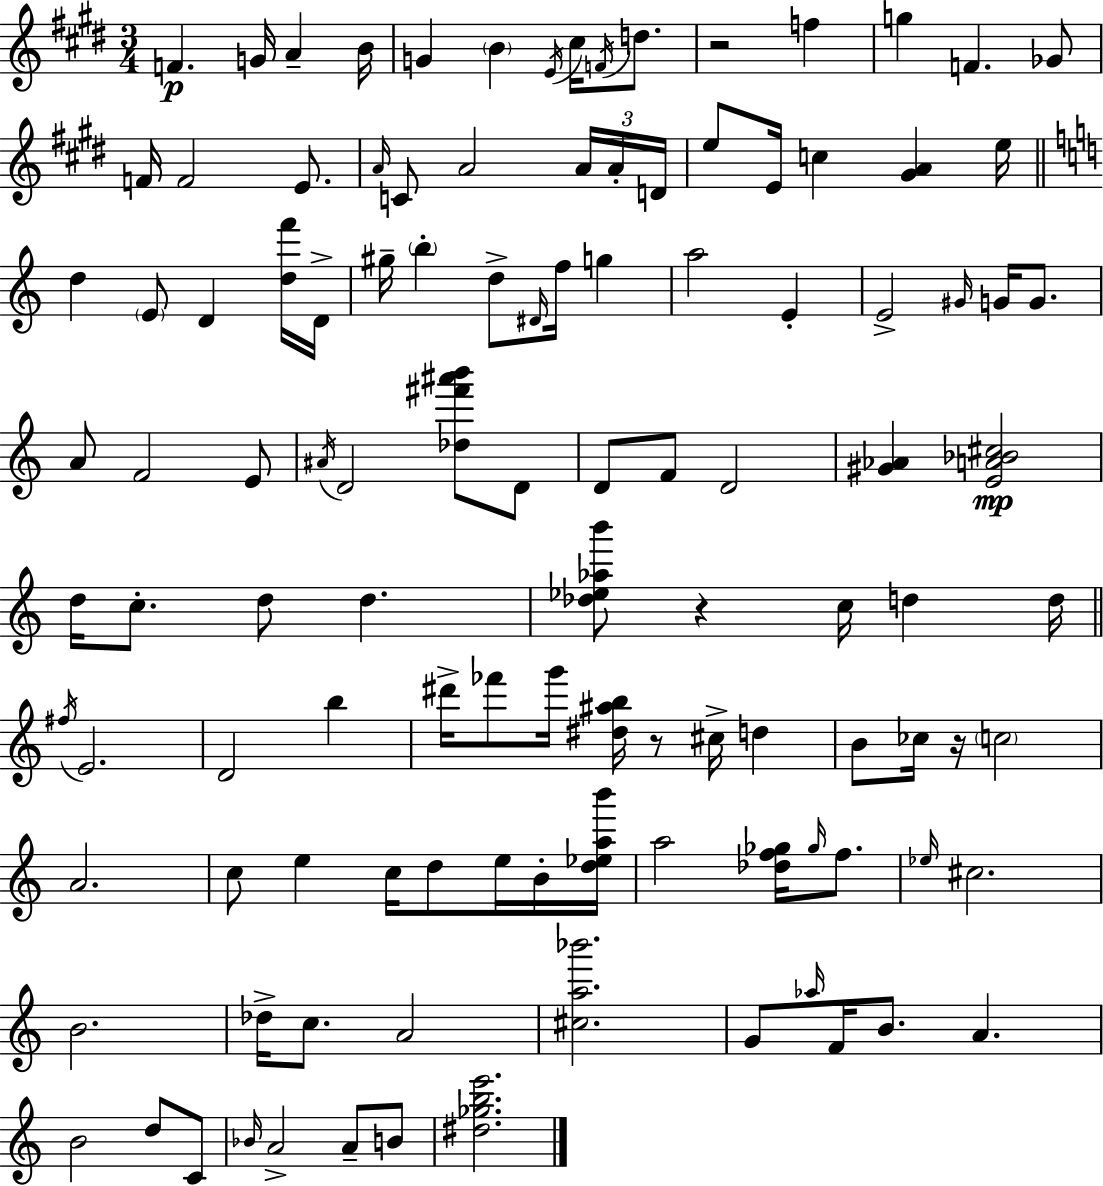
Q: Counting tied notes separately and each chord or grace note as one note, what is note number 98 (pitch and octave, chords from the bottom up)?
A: G4